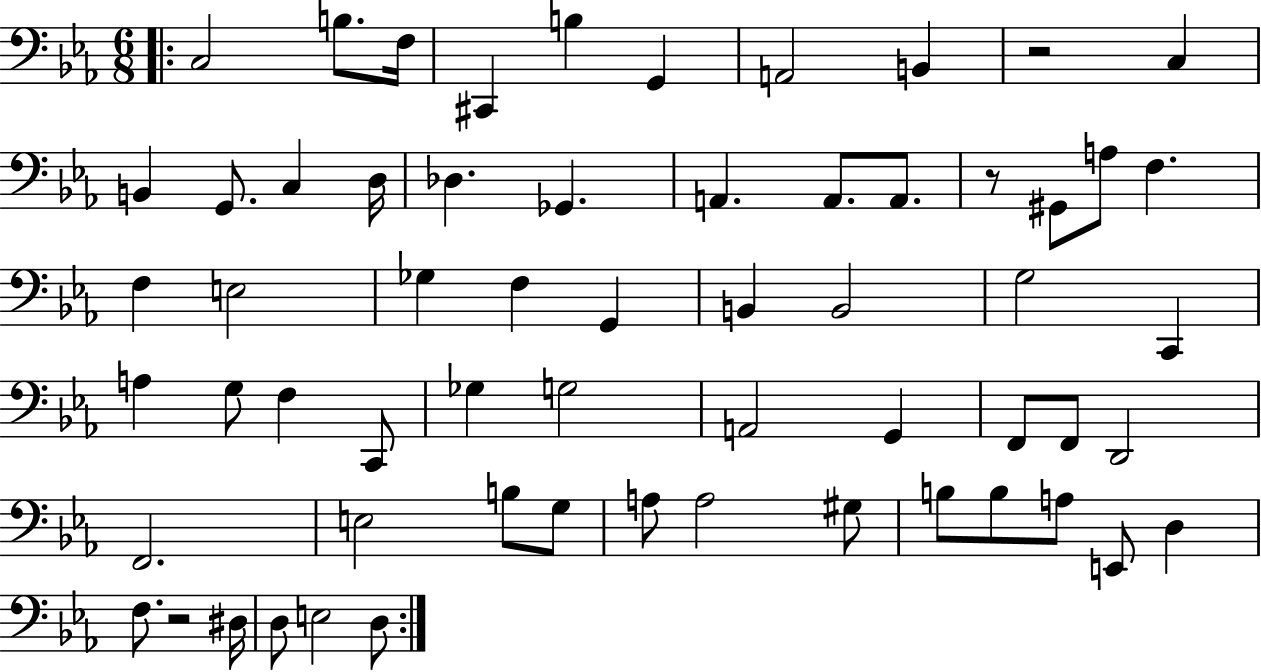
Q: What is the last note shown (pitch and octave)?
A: D3